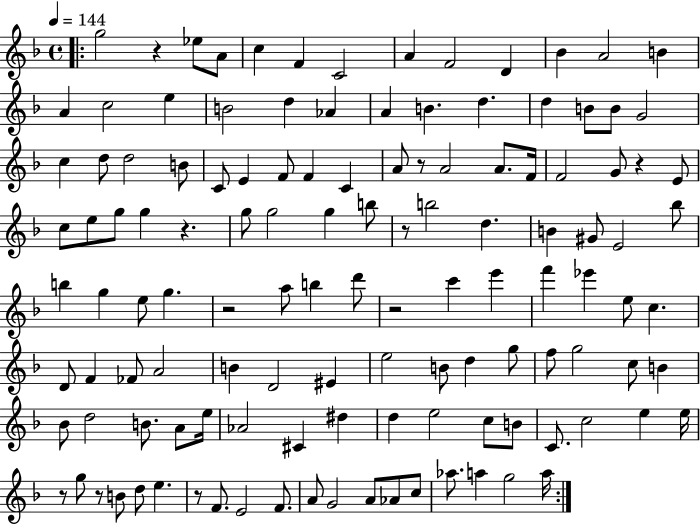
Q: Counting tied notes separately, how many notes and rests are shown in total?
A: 125